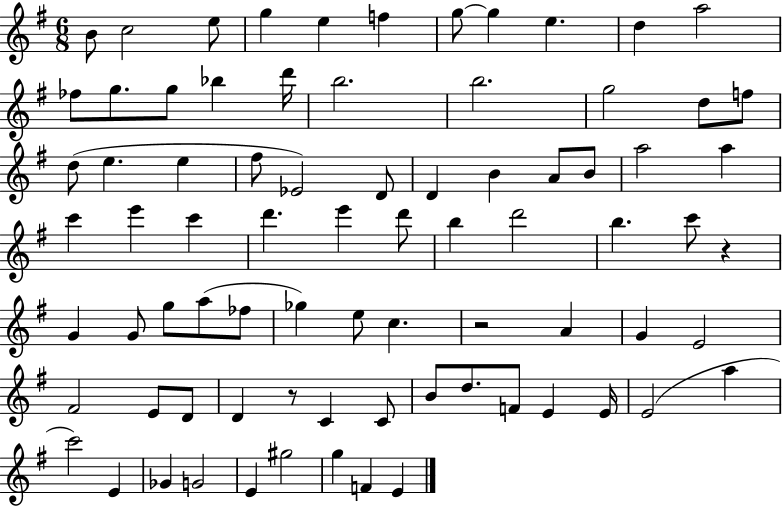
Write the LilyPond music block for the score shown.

{
  \clef treble
  \numericTimeSignature
  \time 6/8
  \key g \major
  b'8 c''2 e''8 | g''4 e''4 f''4 | g''8~ g''4 e''4. | d''4 a''2 | \break fes''8 g''8. g''8 bes''4 d'''16 | b''2. | b''2. | g''2 d''8 f''8 | \break d''8( e''4. e''4 | fis''8 ees'2) d'8 | d'4 b'4 a'8 b'8 | a''2 a''4 | \break c'''4 e'''4 c'''4 | d'''4. e'''4 d'''8 | b''4 d'''2 | b''4. c'''8 r4 | \break g'4 g'8 g''8 a''8( fes''8 | ges''4) e''8 c''4. | r2 a'4 | g'4 e'2 | \break fis'2 e'8 d'8 | d'4 r8 c'4 c'8 | b'8 d''8. f'8 e'4 e'16 | e'2( a''4 | \break c'''2) e'4 | ges'4 g'2 | e'4 gis''2 | g''4 f'4 e'4 | \break \bar "|."
}